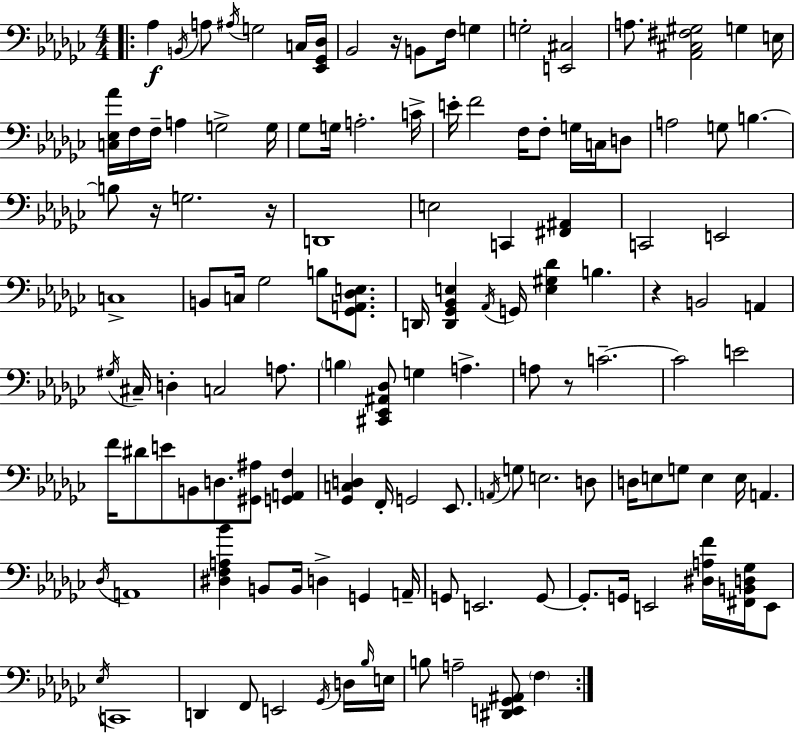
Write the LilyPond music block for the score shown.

{
  \clef bass
  \numericTimeSignature
  \time 4/4
  \key ees \minor
  \repeat volta 2 { \bar ".|:" aes4\f \acciaccatura { b,16 } a8 \acciaccatura { ais16 } g2 c16 <ees, ges, des>16 | bes,2 r16 b,8 f16 g4 | g2-. <e, cis>2 | a8. <aes, cis fis gis>2 g4 e16 | \break <c ees aes'>16 f16 f16-- a4 g2-> g16 | ges8 g16 a2.-. c'16-> | e'16-. f'2 f16 f8-. g16 c16 d8 | a2 g8 b4.~ | \break b8 r16 g2. r16 | d,1 | e2 c,4 <fis, ais,>4 | c,2 e,2 | \break c1-> | b,8 c16 ges2 b8 <ges, a, des e>8. | d,16 <d, ges, bes, e>4 \acciaccatura { aes,16 } g,16 <e gis des'>4 b4. | r4 b,2 a,4 | \break \acciaccatura { gis16 } cis16-- d4-. c2 a8. | \parenthesize b4 <cis, ees, ais, des>8 g4 a4.-> | a8 r8 c'2.--~ | c'2 e'2 | \break f'16 dis'8 e'8 b,8 d8. <gis, ais>8 <g, a, f>4 | <ges, c d>4 f,16-. g,2 ees,8. | \acciaccatura { a,16 } g8 e2. d8 | d16 e8 g8 e4 e16 a,4. | \break \acciaccatura { des16 } a,1 | <dis f a bes'>4 b,8 b,16 d4-> g,4 a,16-- | g,8 e,2. g,8~ | g,8.-. g,16 e,2 <dis a f'>16 <fis, b, d ges>16 e,8 | \break \acciaccatura { ees16 } c,1 | d,4 f,8 e,2 \acciaccatura { ges,16 } d16 \grace { bes16 } e16 | b8 a2-- <dis, e, ges, ais,>8 \parenthesize f4 | }
}